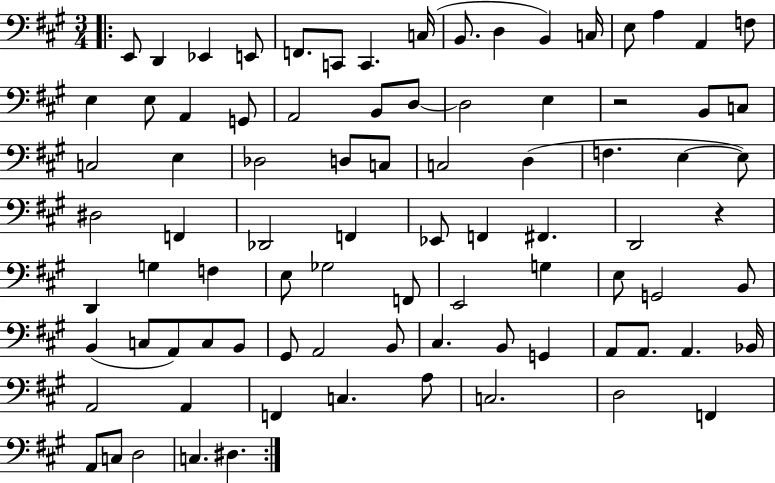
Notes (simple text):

E2/e D2/q Eb2/q E2/e F2/e. C2/e C2/q. C3/s B2/e. D3/q B2/q C3/s E3/e A3/q A2/q F3/e E3/q E3/e A2/q G2/e A2/h B2/e D3/e D3/h E3/q R/h B2/e C3/e C3/h E3/q Db3/h D3/e C3/e C3/h D3/q F3/q. E3/q E3/e D#3/h F2/q Db2/h F2/q Eb2/e F2/q F#2/q. D2/h R/q D2/q G3/q F3/q E3/e Gb3/h F2/e E2/h G3/q E3/e G2/h B2/e B2/q C3/e A2/e C3/e B2/e G#2/e A2/h B2/e C#3/q. B2/e G2/q A2/e A2/e. A2/q. Bb2/s A2/h A2/q F2/q C3/q. A3/e C3/h. D3/h F2/q A2/e C3/e D3/h C3/q. D#3/q.